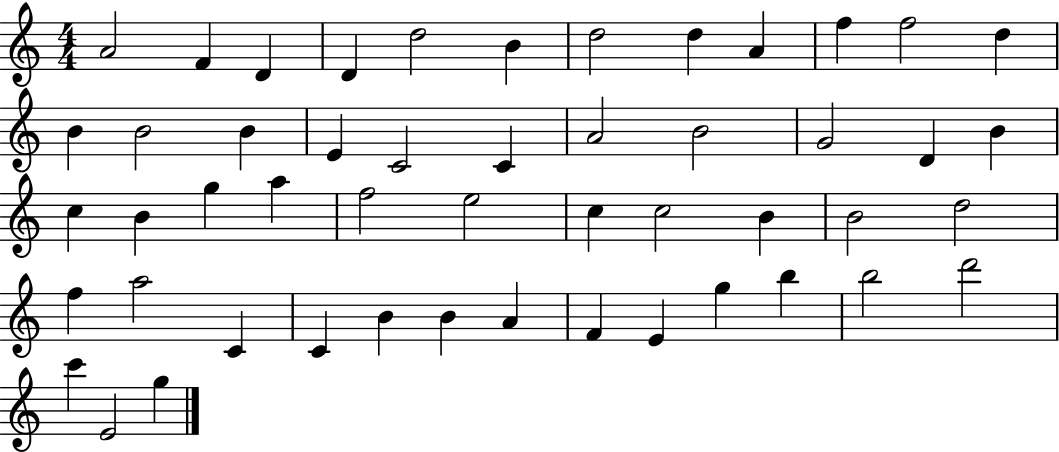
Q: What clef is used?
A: treble